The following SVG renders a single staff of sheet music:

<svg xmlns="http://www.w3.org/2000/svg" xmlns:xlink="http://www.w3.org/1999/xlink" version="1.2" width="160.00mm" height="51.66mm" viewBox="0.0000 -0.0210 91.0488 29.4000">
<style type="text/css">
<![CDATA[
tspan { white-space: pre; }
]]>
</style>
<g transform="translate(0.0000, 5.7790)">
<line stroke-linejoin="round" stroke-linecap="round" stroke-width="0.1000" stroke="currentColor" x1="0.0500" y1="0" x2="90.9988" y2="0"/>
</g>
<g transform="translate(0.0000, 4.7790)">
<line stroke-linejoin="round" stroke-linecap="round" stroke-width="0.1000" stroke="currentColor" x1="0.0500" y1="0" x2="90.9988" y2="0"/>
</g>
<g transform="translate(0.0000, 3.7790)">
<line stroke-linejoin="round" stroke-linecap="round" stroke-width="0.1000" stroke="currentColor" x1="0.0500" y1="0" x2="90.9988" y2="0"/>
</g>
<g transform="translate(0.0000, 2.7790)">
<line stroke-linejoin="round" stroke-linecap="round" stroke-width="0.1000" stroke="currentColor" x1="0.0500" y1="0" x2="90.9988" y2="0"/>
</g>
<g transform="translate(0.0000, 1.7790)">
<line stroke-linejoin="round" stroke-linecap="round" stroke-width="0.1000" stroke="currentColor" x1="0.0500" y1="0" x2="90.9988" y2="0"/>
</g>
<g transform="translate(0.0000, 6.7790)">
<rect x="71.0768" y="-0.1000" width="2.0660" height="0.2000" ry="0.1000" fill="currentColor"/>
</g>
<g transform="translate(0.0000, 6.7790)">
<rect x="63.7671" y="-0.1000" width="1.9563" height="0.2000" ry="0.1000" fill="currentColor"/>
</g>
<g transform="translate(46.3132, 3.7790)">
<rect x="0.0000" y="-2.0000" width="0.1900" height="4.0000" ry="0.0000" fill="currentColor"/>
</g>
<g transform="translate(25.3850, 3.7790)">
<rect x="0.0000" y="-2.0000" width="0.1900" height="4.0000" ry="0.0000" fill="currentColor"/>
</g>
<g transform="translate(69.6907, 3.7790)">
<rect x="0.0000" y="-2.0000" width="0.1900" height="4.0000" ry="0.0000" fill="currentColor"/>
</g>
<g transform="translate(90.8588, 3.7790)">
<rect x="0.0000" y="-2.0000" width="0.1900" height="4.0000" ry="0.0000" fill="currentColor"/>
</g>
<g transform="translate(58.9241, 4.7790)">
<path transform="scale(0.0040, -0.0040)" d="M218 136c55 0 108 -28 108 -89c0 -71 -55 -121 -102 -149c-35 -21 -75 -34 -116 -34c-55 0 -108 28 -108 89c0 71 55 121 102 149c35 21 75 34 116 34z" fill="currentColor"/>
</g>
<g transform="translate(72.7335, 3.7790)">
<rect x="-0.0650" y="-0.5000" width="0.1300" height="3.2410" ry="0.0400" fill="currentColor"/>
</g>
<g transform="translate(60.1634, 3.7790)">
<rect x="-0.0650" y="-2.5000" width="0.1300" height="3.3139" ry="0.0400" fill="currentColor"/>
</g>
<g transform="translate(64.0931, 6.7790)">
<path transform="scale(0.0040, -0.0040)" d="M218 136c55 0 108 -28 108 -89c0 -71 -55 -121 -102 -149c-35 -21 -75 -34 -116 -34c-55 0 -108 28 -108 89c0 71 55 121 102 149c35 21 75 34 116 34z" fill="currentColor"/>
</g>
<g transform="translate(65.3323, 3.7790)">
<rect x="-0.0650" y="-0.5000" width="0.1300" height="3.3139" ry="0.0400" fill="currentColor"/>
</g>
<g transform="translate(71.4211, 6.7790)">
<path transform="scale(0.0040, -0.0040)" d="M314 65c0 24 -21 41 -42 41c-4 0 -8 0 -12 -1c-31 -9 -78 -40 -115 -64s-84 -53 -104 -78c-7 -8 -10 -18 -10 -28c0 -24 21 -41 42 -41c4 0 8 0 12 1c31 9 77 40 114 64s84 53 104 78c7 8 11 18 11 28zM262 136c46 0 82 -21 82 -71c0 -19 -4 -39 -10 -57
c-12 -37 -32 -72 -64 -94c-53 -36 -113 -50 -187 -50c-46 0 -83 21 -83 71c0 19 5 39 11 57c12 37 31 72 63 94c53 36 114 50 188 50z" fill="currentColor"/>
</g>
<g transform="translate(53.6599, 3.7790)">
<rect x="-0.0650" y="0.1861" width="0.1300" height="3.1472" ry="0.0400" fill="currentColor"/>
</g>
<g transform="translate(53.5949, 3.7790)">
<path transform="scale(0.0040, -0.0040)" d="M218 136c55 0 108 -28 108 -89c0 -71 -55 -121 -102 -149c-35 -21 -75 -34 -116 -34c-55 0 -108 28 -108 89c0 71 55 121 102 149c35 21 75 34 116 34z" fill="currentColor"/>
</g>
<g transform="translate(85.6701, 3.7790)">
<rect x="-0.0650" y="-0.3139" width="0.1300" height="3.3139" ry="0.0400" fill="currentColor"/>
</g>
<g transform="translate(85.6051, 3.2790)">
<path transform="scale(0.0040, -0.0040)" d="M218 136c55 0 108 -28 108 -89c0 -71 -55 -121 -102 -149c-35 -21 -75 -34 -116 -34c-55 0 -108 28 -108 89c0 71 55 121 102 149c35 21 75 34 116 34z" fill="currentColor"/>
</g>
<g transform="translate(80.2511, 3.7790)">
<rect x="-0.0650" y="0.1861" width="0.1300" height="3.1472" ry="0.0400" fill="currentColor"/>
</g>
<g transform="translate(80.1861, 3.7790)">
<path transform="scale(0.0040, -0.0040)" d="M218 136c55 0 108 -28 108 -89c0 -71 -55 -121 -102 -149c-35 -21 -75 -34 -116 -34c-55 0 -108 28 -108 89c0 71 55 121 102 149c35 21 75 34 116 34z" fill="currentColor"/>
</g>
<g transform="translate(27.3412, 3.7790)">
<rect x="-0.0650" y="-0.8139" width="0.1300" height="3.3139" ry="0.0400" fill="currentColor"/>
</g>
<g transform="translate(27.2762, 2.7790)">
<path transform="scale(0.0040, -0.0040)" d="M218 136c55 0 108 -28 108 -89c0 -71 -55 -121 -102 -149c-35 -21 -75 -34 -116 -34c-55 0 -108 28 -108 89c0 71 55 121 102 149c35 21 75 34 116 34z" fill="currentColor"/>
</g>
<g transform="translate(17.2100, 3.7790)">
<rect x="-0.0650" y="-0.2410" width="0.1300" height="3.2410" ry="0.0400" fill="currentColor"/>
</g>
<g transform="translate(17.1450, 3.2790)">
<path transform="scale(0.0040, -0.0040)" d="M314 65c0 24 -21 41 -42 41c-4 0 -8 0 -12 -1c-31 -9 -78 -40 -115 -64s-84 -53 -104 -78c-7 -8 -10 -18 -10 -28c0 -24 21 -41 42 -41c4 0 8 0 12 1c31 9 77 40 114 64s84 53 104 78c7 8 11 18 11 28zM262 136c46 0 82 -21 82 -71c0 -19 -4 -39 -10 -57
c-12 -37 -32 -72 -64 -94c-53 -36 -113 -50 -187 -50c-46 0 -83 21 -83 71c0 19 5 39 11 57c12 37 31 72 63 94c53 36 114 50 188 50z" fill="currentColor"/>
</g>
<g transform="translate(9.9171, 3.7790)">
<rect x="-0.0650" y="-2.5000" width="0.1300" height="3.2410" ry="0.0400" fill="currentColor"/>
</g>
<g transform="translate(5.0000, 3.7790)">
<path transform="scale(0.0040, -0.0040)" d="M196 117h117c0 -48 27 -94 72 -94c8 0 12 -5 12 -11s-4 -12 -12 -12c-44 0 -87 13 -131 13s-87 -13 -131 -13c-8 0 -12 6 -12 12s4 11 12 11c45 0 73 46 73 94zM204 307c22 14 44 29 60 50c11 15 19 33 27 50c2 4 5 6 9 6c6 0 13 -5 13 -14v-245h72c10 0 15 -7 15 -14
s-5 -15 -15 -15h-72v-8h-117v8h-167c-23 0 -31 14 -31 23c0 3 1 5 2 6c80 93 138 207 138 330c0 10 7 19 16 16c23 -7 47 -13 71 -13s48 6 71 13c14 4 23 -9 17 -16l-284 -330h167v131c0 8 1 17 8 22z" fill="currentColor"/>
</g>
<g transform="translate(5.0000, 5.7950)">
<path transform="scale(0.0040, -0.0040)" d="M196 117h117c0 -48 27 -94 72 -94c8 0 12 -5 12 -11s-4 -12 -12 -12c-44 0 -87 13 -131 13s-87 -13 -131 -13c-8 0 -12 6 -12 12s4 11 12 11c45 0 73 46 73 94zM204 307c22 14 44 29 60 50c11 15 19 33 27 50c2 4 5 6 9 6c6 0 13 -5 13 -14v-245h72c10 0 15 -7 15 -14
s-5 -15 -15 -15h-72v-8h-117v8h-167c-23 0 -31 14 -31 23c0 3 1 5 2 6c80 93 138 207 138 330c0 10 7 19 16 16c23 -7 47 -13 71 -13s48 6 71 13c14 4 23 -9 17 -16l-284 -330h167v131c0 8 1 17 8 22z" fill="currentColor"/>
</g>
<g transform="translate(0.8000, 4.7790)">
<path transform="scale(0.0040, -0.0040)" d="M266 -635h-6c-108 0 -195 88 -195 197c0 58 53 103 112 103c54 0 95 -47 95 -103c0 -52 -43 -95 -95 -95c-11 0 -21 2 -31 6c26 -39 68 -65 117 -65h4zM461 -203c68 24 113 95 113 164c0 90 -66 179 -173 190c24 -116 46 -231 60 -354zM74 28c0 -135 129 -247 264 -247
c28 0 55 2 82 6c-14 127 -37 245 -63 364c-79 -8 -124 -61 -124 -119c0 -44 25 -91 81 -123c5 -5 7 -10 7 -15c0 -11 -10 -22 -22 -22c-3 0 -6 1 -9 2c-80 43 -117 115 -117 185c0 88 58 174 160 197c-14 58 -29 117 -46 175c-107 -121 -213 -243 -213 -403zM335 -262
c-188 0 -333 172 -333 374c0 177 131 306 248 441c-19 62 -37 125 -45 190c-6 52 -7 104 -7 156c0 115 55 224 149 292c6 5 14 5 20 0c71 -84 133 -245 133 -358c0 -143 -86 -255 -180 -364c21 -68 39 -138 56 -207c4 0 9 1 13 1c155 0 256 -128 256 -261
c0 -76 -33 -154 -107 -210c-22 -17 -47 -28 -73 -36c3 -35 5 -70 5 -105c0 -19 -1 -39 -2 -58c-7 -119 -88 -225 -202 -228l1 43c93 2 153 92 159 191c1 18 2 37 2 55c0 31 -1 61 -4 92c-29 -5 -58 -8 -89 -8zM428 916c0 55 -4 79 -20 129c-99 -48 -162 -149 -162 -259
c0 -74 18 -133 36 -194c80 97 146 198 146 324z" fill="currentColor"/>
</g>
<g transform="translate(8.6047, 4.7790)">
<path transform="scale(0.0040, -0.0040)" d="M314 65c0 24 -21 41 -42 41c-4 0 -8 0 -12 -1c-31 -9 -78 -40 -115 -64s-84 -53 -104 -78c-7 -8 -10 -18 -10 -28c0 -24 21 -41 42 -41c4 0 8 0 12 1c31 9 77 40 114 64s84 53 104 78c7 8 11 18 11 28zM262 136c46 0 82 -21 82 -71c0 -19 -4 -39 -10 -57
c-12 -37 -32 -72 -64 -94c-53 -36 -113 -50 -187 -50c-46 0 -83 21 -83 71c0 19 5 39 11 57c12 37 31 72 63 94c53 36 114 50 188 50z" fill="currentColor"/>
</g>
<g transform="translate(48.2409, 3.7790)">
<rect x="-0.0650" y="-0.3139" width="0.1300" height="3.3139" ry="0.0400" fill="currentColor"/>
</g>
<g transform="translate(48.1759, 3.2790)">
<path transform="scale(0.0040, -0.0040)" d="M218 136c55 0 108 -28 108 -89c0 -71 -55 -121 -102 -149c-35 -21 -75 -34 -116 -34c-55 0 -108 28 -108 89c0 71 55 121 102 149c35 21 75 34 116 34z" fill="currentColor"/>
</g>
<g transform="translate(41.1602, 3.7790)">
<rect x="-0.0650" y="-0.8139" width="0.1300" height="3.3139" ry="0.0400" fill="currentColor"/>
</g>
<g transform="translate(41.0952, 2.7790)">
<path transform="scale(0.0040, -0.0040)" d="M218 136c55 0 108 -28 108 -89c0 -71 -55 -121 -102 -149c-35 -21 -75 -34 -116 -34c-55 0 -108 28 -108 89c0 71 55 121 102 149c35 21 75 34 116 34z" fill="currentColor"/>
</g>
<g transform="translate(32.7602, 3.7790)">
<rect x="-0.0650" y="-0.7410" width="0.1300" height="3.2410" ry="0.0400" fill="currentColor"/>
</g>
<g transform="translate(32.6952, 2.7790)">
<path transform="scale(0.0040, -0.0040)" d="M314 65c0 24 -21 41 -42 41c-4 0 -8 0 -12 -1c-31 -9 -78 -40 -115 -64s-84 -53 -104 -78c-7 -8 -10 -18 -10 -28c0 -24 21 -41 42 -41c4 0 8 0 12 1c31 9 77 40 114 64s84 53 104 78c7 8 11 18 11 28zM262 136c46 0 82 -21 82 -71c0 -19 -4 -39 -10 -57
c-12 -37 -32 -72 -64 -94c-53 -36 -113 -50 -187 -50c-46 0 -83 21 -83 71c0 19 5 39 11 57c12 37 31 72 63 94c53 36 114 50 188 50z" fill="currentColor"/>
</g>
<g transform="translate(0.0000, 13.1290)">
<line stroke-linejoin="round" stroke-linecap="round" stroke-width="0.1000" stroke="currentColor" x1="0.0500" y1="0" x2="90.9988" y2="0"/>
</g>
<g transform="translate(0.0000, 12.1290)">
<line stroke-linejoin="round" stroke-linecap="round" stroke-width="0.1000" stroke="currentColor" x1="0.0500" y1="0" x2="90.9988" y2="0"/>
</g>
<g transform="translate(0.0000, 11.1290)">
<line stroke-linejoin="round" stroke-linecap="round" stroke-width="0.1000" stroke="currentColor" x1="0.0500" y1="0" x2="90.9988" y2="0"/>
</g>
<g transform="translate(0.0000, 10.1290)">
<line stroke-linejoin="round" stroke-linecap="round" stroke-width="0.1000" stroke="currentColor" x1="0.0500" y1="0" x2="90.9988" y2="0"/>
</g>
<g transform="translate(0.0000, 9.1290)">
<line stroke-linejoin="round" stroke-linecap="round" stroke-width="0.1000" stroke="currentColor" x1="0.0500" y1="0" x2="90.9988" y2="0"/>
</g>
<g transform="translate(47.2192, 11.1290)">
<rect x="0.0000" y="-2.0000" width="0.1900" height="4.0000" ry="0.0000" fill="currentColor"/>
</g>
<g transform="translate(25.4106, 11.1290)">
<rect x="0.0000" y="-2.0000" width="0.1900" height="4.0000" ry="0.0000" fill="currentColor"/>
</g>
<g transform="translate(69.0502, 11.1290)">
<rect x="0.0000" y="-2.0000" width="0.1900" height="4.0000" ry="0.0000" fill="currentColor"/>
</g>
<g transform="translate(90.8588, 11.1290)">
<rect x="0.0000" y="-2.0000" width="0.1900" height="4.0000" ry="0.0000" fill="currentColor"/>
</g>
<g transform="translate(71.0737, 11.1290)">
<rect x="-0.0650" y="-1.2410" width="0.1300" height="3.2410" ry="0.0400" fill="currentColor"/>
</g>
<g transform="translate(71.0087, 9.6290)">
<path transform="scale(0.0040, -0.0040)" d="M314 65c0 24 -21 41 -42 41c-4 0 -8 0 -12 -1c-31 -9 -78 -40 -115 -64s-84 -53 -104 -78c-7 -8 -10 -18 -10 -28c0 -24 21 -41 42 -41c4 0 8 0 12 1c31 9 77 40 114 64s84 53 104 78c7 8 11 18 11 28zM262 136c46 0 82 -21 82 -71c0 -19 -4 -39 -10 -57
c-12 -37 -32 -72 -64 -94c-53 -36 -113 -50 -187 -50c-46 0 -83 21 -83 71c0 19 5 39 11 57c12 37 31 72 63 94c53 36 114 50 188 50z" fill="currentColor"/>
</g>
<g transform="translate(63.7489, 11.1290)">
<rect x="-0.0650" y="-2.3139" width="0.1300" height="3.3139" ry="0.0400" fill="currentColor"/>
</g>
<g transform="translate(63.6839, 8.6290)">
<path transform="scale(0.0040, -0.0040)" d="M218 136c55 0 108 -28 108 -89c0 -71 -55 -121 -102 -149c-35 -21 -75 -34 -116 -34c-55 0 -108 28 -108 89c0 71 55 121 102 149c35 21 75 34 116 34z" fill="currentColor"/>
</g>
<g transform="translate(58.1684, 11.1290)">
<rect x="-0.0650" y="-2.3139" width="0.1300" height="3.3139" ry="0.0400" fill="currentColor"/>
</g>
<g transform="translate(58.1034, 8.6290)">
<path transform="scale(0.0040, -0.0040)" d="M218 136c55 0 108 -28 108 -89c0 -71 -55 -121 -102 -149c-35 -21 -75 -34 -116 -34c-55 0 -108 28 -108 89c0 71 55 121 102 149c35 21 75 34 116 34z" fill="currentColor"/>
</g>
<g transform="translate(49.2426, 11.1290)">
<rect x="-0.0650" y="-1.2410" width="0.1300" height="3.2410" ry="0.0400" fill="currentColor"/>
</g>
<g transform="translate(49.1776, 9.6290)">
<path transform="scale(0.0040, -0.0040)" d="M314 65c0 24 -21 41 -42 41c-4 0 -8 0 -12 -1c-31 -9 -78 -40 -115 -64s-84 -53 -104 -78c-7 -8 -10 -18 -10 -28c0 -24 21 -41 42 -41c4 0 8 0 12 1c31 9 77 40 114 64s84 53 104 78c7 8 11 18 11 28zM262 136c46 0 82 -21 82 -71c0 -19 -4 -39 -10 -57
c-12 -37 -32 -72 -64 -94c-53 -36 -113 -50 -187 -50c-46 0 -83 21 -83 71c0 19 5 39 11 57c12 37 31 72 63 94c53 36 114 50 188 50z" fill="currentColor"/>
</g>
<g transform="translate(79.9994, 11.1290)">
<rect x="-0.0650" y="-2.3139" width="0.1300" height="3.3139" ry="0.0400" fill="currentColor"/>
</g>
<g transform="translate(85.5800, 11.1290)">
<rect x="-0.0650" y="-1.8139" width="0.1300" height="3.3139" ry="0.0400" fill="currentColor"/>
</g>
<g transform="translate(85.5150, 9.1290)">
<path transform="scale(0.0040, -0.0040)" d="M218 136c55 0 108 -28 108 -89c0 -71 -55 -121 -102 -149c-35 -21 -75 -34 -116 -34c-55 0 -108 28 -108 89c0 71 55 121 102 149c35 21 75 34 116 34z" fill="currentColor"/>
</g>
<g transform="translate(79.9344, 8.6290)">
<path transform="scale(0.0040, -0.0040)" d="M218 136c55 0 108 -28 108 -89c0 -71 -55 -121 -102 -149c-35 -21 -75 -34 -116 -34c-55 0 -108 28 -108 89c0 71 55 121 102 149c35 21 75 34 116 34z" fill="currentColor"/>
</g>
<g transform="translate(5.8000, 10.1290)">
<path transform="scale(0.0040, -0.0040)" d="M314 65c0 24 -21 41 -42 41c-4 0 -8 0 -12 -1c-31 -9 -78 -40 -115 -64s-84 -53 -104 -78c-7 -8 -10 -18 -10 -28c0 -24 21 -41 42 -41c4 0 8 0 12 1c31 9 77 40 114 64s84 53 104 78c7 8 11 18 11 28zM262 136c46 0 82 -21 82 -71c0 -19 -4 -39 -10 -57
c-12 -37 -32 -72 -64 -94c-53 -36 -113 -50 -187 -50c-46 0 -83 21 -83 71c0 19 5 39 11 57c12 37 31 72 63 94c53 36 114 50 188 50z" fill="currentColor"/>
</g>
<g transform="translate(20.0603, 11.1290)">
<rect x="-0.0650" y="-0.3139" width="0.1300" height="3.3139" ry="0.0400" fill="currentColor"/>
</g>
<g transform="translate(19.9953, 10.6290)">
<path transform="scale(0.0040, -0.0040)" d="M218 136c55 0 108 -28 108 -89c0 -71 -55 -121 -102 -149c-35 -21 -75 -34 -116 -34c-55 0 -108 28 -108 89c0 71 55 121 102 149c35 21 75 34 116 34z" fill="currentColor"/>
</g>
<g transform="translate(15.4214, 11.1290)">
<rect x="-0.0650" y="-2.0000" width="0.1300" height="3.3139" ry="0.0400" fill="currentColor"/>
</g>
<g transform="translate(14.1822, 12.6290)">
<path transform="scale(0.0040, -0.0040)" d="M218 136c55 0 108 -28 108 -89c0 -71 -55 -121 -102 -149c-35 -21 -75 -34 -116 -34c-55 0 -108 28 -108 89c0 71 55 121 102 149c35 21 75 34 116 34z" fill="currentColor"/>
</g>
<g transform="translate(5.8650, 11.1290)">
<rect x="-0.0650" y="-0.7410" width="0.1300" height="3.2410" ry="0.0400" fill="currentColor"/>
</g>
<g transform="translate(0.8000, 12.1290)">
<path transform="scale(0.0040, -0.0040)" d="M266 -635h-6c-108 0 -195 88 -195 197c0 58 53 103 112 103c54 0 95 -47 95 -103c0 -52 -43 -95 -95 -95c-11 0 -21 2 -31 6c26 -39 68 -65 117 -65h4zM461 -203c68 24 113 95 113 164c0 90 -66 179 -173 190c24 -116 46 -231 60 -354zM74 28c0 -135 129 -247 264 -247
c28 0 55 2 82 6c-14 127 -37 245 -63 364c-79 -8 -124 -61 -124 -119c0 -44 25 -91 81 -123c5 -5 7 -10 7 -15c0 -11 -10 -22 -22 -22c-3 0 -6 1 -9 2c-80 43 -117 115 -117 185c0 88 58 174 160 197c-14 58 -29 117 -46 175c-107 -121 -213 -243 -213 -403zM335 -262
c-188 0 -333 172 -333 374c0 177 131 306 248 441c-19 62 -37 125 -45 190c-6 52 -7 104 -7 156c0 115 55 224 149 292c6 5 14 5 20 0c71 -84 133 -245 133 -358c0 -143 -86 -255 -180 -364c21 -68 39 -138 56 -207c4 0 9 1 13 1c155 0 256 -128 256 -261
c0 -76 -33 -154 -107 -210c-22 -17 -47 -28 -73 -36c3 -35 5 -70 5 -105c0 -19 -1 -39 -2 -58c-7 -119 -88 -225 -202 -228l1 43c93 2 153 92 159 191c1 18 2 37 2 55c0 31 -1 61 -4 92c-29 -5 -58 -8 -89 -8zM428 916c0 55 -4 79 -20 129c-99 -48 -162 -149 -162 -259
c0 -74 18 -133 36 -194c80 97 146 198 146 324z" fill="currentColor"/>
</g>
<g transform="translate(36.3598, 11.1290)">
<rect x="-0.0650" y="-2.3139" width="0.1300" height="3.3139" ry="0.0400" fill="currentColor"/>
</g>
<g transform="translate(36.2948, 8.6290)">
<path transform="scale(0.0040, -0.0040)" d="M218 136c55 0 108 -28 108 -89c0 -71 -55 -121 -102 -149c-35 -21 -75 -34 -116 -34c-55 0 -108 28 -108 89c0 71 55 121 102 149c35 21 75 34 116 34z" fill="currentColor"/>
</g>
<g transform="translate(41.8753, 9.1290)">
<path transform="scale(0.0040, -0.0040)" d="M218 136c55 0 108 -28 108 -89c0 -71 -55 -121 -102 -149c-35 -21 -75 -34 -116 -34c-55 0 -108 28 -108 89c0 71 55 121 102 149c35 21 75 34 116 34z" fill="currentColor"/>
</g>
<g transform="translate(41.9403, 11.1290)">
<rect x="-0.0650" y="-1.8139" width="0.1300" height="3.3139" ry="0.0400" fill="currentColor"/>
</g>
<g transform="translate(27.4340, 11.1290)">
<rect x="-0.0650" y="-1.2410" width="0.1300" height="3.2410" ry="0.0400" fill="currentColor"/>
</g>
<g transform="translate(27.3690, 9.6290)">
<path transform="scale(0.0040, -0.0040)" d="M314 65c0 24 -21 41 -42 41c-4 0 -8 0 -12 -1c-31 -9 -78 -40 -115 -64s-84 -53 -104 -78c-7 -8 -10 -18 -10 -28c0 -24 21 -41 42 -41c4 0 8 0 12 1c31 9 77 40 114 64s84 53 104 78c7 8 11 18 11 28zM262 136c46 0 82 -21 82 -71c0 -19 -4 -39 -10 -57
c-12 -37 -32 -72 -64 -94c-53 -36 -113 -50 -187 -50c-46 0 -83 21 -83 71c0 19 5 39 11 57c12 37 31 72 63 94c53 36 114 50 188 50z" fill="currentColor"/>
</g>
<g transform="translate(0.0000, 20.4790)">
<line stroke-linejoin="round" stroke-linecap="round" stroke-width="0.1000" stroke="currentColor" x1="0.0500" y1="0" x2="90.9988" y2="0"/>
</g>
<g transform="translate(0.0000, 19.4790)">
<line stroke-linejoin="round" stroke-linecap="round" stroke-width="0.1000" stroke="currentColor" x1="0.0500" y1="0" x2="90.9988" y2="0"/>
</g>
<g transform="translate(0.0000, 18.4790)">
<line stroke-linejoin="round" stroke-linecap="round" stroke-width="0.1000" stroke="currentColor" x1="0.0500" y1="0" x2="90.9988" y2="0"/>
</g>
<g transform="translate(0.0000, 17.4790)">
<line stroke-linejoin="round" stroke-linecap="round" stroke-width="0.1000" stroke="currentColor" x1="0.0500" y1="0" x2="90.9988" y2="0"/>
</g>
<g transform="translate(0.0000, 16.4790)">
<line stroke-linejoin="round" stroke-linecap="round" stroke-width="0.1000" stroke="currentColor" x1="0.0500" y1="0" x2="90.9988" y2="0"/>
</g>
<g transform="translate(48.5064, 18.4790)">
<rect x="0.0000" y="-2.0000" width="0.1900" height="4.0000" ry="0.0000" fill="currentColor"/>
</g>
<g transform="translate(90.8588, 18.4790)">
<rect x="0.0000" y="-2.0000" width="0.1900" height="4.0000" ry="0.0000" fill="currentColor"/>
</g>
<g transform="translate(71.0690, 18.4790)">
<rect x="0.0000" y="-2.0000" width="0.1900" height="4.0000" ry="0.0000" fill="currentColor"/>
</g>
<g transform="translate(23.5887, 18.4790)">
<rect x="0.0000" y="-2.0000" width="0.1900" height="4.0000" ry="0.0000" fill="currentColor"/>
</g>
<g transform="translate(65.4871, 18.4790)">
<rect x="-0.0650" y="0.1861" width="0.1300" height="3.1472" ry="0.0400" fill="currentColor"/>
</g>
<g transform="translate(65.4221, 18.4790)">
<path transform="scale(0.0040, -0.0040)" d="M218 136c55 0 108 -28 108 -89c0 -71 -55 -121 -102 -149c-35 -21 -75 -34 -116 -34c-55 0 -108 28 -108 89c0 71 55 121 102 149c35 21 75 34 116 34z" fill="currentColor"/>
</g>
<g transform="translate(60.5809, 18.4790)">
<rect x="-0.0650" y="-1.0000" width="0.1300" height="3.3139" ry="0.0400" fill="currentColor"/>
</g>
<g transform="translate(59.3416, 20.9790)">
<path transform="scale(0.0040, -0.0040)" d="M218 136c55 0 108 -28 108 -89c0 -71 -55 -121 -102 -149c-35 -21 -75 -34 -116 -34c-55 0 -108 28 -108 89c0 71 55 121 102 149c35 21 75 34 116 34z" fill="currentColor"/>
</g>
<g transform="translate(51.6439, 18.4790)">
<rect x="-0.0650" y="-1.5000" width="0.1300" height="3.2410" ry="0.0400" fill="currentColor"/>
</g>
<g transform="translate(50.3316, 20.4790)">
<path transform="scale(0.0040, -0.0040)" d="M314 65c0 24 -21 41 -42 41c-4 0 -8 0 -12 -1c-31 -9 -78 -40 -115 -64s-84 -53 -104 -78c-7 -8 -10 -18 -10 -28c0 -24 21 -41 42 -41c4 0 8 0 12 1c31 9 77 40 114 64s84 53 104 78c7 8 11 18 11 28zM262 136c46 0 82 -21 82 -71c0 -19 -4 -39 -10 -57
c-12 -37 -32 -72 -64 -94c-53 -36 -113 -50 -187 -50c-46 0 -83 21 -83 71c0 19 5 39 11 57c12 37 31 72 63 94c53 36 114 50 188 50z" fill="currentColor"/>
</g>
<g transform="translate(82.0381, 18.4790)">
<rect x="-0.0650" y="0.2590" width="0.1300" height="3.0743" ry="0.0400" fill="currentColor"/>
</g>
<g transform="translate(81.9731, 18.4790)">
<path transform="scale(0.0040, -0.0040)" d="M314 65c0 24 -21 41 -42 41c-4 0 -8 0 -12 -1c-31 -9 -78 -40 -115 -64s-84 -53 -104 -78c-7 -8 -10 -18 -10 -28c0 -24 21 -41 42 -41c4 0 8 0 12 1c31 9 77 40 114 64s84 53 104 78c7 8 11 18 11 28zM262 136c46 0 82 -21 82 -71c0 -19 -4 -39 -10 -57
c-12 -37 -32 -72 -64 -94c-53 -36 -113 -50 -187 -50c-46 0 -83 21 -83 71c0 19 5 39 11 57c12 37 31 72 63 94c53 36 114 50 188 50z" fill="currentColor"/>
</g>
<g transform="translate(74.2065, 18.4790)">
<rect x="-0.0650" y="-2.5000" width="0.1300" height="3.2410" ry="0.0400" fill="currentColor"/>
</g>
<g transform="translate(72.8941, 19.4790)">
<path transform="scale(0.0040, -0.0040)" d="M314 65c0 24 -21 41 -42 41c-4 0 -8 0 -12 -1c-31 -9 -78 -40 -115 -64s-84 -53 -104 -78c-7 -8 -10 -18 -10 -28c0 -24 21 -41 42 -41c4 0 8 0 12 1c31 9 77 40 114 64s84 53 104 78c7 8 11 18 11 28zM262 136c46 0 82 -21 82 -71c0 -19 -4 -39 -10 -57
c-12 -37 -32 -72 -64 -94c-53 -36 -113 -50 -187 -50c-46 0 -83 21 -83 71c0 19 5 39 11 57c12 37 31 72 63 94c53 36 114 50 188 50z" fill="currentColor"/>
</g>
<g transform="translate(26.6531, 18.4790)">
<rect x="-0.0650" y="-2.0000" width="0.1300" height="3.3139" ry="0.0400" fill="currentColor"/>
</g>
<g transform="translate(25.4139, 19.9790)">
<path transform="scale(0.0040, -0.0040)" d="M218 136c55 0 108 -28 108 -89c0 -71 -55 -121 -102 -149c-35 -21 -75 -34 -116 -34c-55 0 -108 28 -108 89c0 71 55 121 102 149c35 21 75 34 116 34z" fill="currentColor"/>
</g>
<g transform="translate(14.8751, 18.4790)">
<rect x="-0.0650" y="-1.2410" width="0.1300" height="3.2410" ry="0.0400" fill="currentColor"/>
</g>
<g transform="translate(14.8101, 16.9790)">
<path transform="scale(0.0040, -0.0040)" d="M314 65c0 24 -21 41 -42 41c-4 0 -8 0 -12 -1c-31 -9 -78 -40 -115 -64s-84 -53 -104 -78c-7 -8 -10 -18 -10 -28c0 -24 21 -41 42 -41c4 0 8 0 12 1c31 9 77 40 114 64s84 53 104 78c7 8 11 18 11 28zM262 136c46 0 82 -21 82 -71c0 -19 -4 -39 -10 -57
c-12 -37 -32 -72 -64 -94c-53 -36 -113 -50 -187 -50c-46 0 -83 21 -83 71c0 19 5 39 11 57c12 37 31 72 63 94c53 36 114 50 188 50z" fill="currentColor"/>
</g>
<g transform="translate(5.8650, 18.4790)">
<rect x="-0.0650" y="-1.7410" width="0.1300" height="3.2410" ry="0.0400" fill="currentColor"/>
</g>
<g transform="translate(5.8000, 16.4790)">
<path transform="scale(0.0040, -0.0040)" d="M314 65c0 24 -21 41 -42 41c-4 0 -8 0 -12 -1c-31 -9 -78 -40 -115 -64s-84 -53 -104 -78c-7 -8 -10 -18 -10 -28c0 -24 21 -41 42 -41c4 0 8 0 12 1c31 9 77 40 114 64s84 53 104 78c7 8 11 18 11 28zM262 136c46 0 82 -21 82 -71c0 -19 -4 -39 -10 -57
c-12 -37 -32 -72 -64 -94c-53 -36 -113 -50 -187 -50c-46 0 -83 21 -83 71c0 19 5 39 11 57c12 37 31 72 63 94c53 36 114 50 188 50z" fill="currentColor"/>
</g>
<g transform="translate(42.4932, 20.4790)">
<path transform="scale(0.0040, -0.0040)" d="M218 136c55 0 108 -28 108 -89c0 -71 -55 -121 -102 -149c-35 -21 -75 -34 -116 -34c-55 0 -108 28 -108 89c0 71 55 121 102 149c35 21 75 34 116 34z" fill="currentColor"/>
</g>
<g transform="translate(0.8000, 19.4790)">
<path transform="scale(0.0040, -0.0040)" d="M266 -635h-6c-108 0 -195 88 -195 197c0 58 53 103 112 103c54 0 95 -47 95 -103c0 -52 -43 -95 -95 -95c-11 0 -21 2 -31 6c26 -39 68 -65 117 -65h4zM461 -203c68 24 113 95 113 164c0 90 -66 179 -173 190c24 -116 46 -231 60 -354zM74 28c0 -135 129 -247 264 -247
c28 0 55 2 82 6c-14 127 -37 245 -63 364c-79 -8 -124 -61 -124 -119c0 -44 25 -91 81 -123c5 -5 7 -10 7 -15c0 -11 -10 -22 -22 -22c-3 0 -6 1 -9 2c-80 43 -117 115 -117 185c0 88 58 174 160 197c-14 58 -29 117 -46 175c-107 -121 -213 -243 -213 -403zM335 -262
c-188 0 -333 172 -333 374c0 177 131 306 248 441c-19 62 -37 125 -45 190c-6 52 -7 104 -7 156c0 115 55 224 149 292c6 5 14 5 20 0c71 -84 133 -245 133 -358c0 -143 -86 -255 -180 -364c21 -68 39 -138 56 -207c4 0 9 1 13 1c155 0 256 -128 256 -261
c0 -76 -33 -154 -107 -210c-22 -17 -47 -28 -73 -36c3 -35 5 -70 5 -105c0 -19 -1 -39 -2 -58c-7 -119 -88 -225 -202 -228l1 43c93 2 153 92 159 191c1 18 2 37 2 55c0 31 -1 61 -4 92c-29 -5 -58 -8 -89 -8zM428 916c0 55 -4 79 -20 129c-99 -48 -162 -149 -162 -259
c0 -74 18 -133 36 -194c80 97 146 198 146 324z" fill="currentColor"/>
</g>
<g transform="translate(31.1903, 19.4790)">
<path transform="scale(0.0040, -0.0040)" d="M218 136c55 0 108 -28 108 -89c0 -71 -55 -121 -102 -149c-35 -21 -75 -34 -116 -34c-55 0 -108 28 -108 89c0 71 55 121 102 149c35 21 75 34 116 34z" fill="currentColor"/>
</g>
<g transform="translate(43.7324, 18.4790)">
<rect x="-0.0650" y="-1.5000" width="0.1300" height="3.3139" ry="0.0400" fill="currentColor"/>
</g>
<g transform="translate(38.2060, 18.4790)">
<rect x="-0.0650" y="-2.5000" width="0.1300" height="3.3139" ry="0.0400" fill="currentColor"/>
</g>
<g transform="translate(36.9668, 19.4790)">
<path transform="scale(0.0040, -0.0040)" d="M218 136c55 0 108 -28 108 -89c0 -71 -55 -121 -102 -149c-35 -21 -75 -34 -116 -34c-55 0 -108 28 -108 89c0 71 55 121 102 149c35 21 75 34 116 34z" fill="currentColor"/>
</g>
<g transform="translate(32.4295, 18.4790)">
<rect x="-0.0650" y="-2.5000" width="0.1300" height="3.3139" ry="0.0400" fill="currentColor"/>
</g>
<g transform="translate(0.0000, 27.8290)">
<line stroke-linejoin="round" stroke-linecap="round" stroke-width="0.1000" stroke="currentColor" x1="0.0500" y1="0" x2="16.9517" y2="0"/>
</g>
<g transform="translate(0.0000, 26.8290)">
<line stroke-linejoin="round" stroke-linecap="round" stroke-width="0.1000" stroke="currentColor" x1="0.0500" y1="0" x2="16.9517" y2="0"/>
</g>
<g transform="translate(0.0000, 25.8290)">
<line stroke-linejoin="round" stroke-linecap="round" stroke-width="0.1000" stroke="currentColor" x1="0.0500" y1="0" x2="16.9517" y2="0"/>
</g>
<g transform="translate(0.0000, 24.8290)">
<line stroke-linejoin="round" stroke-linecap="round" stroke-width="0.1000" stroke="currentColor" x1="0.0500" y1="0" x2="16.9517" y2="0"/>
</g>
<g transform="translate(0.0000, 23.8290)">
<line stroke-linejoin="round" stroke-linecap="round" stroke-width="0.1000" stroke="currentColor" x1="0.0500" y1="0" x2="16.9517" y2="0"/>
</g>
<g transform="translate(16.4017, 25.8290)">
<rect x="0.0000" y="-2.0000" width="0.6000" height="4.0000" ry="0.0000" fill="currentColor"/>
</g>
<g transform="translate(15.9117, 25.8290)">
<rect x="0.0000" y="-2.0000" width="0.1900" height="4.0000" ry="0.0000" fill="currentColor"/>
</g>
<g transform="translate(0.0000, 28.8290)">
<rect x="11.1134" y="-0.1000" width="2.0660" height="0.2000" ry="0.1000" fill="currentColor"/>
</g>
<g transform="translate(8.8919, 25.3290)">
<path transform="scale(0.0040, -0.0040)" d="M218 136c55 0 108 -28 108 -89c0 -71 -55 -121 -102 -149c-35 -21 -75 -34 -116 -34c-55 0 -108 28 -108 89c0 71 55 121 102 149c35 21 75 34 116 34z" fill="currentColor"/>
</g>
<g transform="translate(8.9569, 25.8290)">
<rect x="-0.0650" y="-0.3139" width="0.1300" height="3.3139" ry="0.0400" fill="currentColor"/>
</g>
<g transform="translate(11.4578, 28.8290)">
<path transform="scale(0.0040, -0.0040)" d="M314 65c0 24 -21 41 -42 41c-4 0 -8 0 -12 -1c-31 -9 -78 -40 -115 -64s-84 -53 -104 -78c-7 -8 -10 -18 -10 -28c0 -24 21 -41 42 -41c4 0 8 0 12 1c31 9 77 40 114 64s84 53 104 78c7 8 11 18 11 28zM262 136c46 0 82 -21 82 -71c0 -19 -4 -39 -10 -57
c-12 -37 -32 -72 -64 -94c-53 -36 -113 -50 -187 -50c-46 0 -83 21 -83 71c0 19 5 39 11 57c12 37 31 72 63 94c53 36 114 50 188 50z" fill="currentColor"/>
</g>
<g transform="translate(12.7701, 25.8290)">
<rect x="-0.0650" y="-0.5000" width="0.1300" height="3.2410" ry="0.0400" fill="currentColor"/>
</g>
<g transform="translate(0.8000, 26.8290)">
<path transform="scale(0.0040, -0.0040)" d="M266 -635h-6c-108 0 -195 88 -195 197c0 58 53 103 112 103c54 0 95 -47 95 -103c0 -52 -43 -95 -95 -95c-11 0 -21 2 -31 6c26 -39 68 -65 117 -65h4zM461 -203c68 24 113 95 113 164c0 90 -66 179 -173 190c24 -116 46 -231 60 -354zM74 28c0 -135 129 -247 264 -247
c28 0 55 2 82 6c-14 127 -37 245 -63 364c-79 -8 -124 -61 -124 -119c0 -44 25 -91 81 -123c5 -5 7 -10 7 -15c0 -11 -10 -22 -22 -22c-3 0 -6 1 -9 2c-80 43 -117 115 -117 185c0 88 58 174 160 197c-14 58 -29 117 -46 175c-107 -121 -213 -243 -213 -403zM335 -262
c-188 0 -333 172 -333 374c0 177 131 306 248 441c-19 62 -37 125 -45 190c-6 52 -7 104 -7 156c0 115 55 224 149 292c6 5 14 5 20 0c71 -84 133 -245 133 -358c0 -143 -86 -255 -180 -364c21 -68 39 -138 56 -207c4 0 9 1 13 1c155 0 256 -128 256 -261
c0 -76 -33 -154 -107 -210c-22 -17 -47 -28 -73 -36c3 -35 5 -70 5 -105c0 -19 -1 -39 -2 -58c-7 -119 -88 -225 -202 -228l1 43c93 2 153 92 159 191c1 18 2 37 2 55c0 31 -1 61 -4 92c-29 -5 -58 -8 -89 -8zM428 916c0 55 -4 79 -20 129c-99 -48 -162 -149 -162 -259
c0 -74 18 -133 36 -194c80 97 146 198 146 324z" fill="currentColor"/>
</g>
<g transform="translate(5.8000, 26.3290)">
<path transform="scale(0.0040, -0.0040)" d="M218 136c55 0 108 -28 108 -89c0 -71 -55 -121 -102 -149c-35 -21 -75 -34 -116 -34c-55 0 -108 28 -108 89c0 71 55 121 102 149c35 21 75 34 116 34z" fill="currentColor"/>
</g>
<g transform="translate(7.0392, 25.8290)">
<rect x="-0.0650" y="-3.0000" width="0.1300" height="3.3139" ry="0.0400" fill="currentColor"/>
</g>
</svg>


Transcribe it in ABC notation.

X:1
T:
M:4/4
L:1/8
K:C
G4 c4 | d2 d4 d2 | c2 B2 G2 C2 | C4 B2 c2 |
d4 F2 c2 | e4 g2 f2 | e4 g2 g2 | e4 g2 f2 |
f4 e4 | F2 G2 G2 E2 | E4 D2 B2 | G4 B4 |
A2 c2 C4 |]